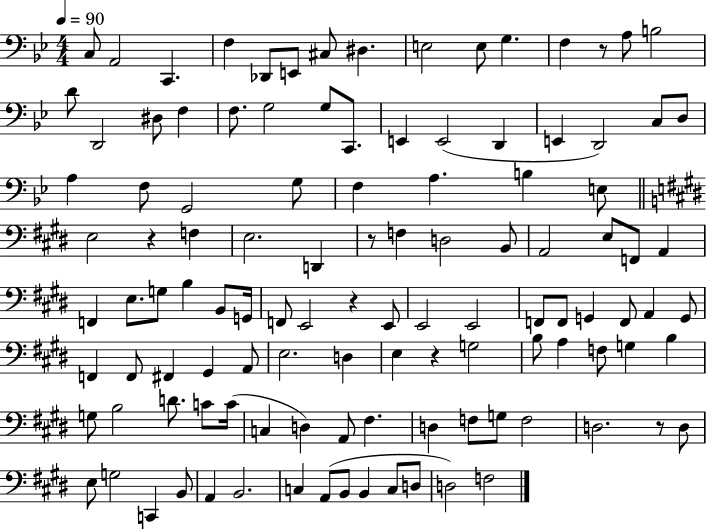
X:1
T:
M:4/4
L:1/8
Q:1/4=90
K:Bb clef=bass
C, A,,4 C,,3 | F,2 _D,, =E,, ^C, ^D,3 | =E,4 =E, G,3 | F,2 z A, =B,4 |
D D,,4 ^D, F,2 | F,3/2 G,4 G, C,,3/2 | =E,,2 (=E,,4 D,,2 | =E,,2 D,,4) C, D, |
A,2 F, G,,4 G, | F,2 A,3 =B,2 =E, ||
K:E clef=bass
E,4 z2 =F,2 | E,6 =D,,2 | z =F,2 =D,4 B,, | A,,4 E, =F,, A,,2 |
=F,,2 E,3/2 =G, B,2 B,, =G,,/2 | =F,, E,,4 z2 E,, | E,,4 E,,4 | =F,, =F,, =G,,2 =F,, A,,2 =G,, |
=F,,2 =F,, ^F,,2 G,,2 A,, | E,6 =D,2 | E,2 z2 =G,4 | B, A,2 =F, =G,2 B,2 |
=G, B,4 =D3/2 =C (=C/2 | =C,2 =D,2) A,, F,3 | =D,2 =F, =G, =F,4 | =D,6 z =D, |
E, =G,4 =C,,2 B,, | A,,2 B,,6 | =C,2 (A,, B,, B,,2 =C, =D, | =D,4) =F,4 |]